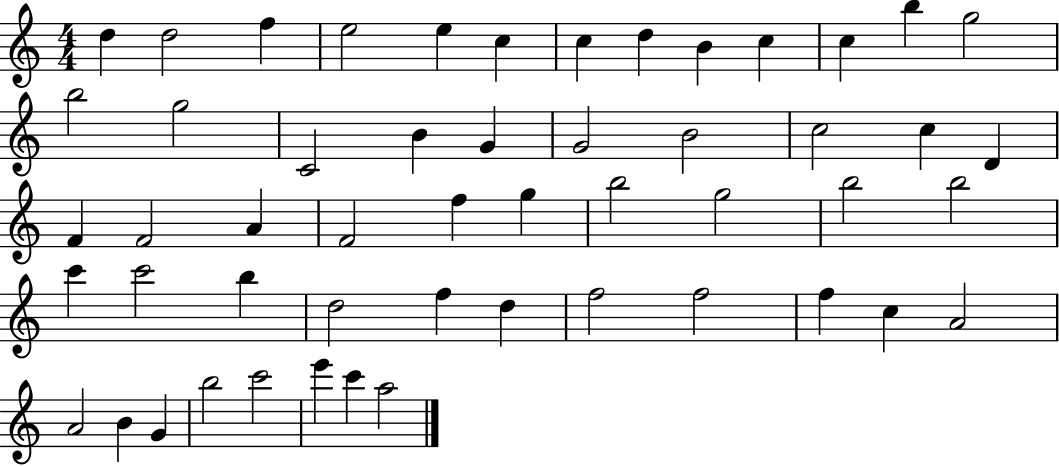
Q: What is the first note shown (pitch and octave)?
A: D5